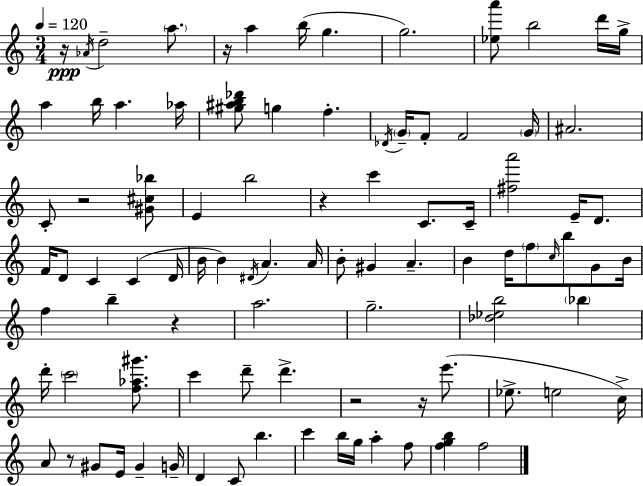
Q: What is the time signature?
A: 3/4